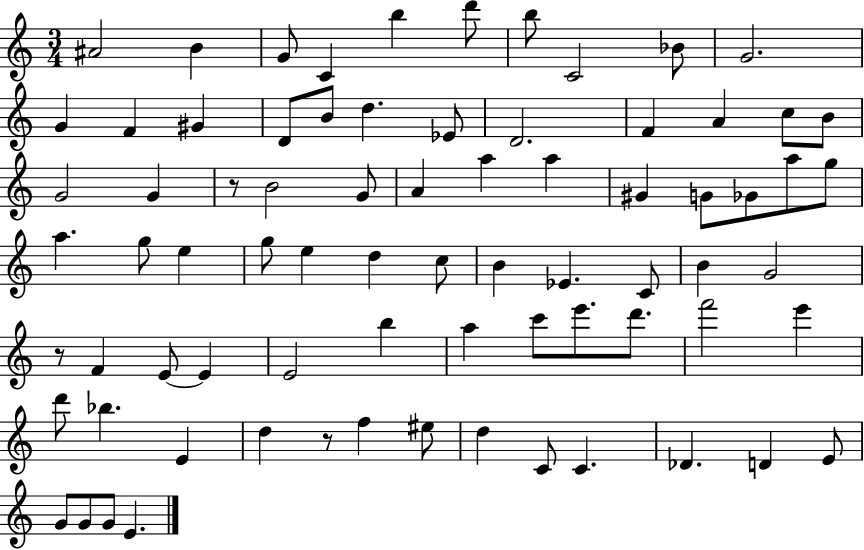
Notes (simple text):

A#4/h B4/q G4/e C4/q B5/q D6/e B5/e C4/h Bb4/e G4/h. G4/q F4/q G#4/q D4/e B4/e D5/q. Eb4/e D4/h. F4/q A4/q C5/e B4/e G4/h G4/q R/e B4/h G4/e A4/q A5/q A5/q G#4/q G4/e Gb4/e A5/e G5/e A5/q. G5/e E5/q G5/e E5/q D5/q C5/e B4/q Eb4/q. C4/e B4/q G4/h R/e F4/q E4/e E4/q E4/h B5/q A5/q C6/e E6/e. D6/e. F6/h E6/q D6/e Bb5/q. E4/q D5/q R/e F5/q E#5/e D5/q C4/e C4/q. Db4/q. D4/q E4/e G4/e G4/e G4/e E4/q.